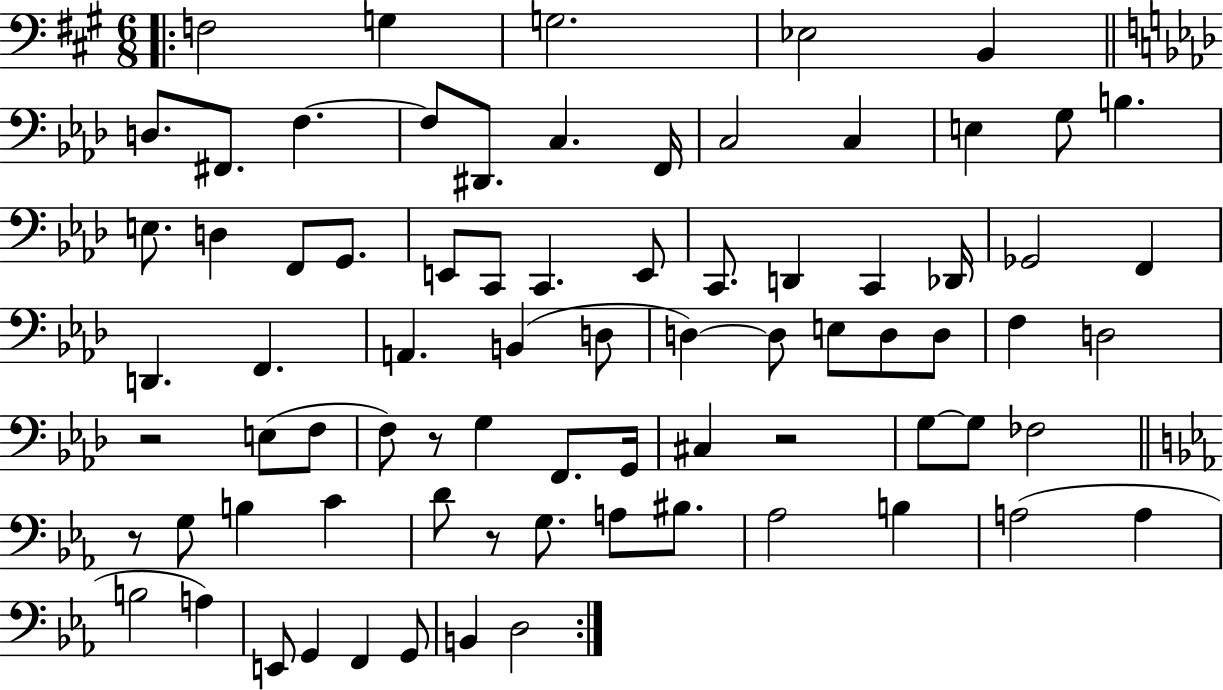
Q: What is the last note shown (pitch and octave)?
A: D3